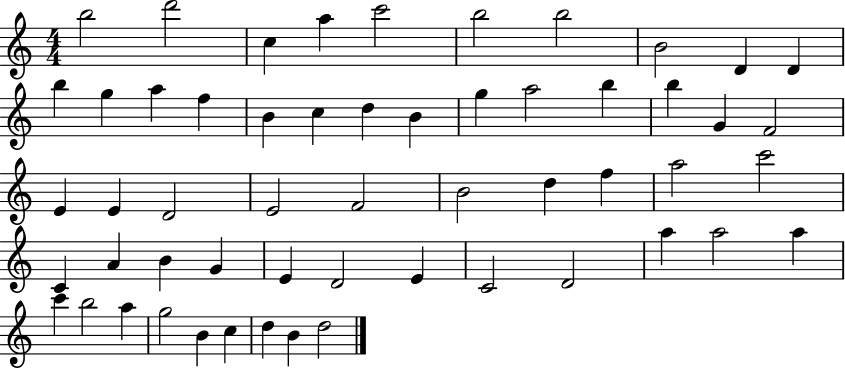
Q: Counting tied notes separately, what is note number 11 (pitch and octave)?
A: B5